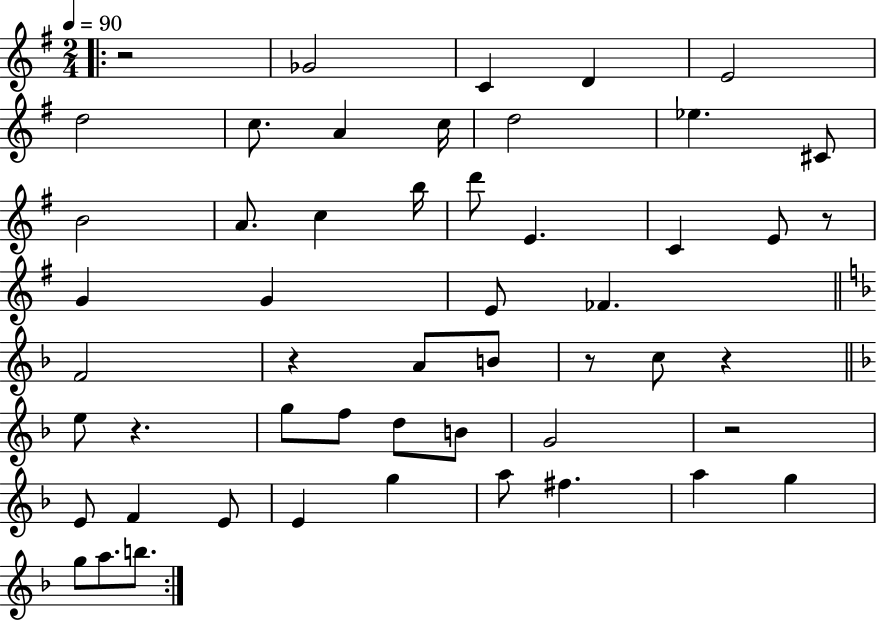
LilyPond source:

{
  \clef treble
  \numericTimeSignature
  \time 2/4
  \key g \major
  \tempo 4 = 90
  \repeat volta 2 { \bar ".|:" r2 | ges'2 | c'4 d'4 | e'2 | \break d''2 | c''8. a'4 c''16 | d''2 | ees''4. cis'8 | \break b'2 | a'8. c''4 b''16 | d'''8 e'4. | c'4 e'8 r8 | \break g'4 g'4 | e'8 fes'4. | \bar "||" \break \key d \minor f'2 | r4 a'8 b'8 | r8 c''8 r4 | \bar "||" \break \key f \major e''8 r4. | g''8 f''8 d''8 b'8 | g'2 | r2 | \break e'8 f'4 e'8 | e'4 g''4 | a''8 fis''4. | a''4 g''4 | \break g''8 a''8. b''8. | }
}